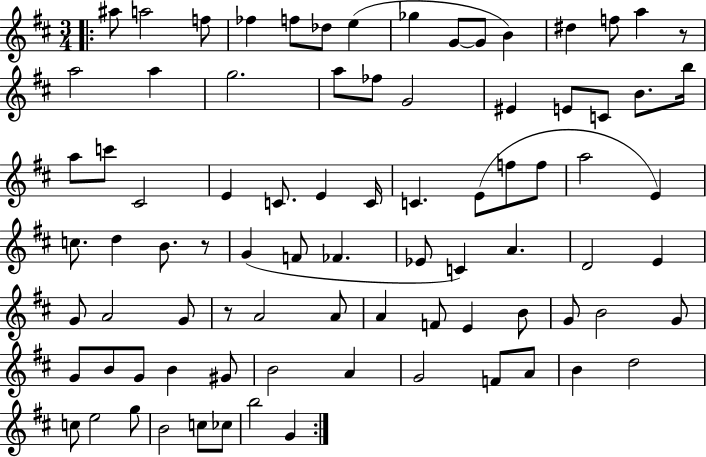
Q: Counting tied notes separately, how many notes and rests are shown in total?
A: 84